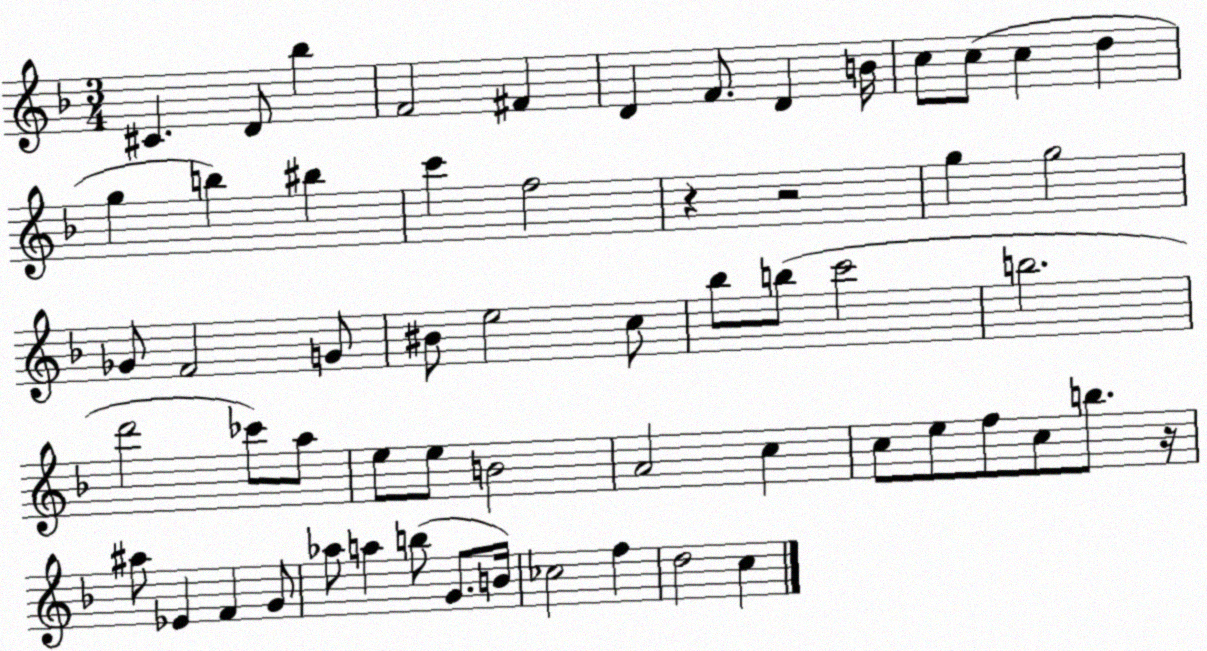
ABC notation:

X:1
T:
M:3/4
L:1/8
K:F
^C3 D b2 | F4 ^F2 | D2 F3/2 D2 =B/2 | c (c c2 d2 |
g2 =b2) ^b2 | c'2 f4 | z2 z4 | g2 g4 |
_G F4 =G | ^B e4 c | b (=b c'4 | =b6 |
d'4 _c') a | e e =B4 | A4 c2 | c e f c =b3/2 z/2 |
^a _E2 F2 G | _a =a2 (=b G3/2 =B/2) | _c4 f2 | d4 c2 |]